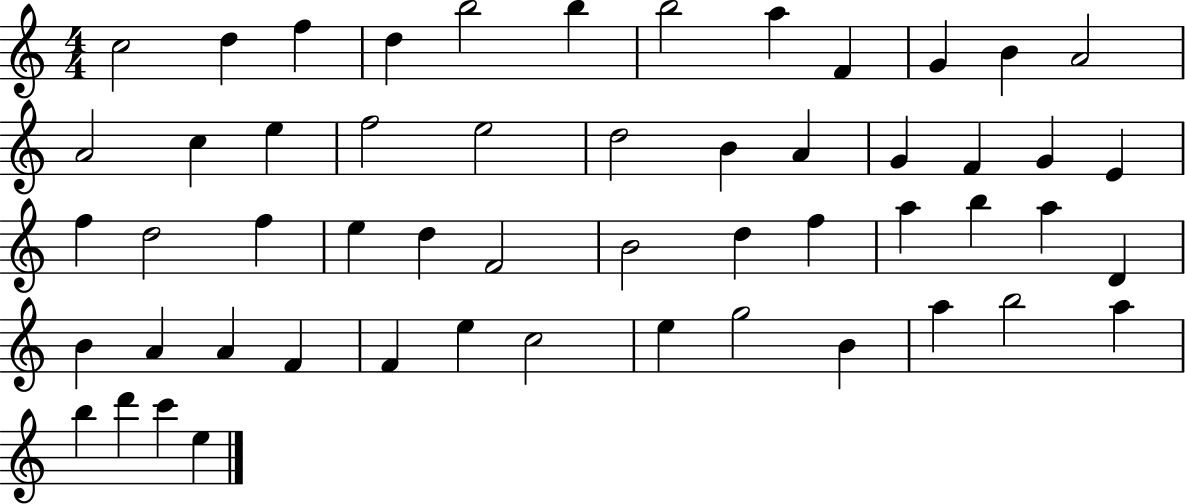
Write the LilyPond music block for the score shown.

{
  \clef treble
  \numericTimeSignature
  \time 4/4
  \key c \major
  c''2 d''4 f''4 | d''4 b''2 b''4 | b''2 a''4 f'4 | g'4 b'4 a'2 | \break a'2 c''4 e''4 | f''2 e''2 | d''2 b'4 a'4 | g'4 f'4 g'4 e'4 | \break f''4 d''2 f''4 | e''4 d''4 f'2 | b'2 d''4 f''4 | a''4 b''4 a''4 d'4 | \break b'4 a'4 a'4 f'4 | f'4 e''4 c''2 | e''4 g''2 b'4 | a''4 b''2 a''4 | \break b''4 d'''4 c'''4 e''4 | \bar "|."
}